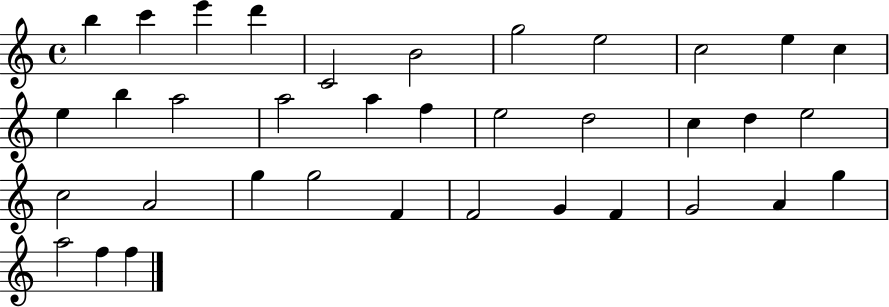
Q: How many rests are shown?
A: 0